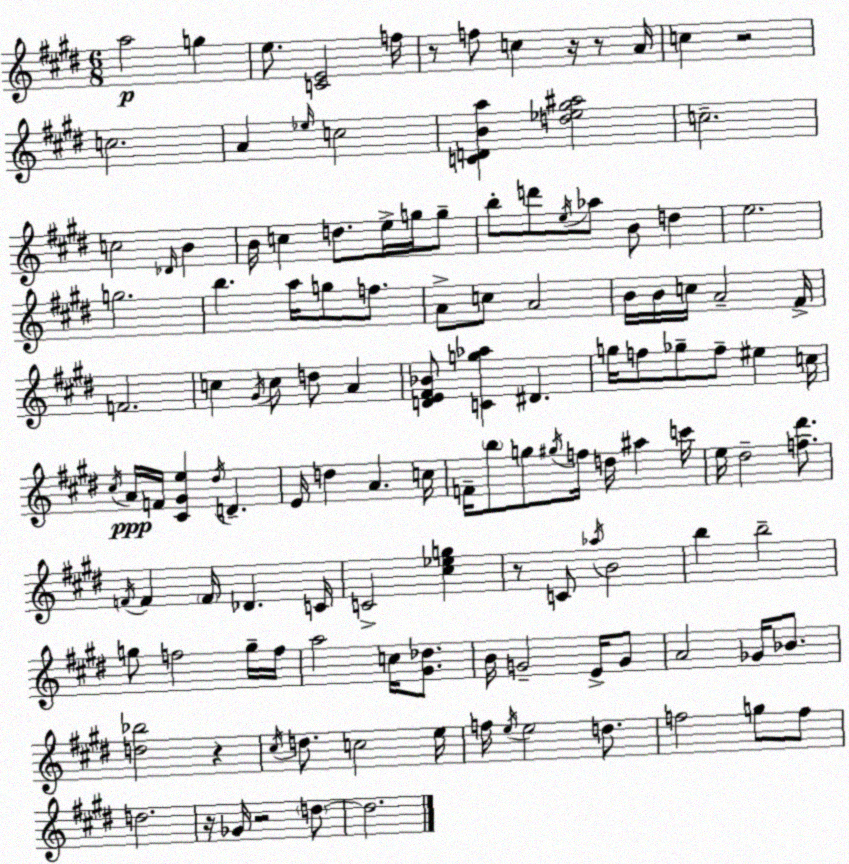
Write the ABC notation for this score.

X:1
T:
M:6/8
L:1/8
K:E
!p!a4 =g2 | e3/2 [=CE]4 =f/2 | z =f =c2 z/2 z A/2 | =c2 z4 |
=c6 | A2 {_e/2} =c4 | [=C=DBa]2 [=d_eg^a]4 | !tenuto!=c6 |
=c4 {_D/2} B2 | B/2 =c2 =d3/2 !accent!e/2 =g/2 !tenuto!=g | .b =d' {/e/2} _a B =d2 | e6 |
=g6 | b3 a/2 =g =f3/2 | !accent!A =c A4 | B/2 B/2 =c/2 !tenuto!A4 !accent!F/2 |
=F6 | =c2 {/G/2} =c =d A2 | [=DEF_B] [=C=g_a]2 ^D3 | =g/2 =f !tenuto!_g !tenuto!=f ^e2 =c/2 |
{/c/2} !ppp!A/2 =F/2 [CGe]2 {/d/2} !tenuto!=D3 | E/2 =d2 A3 =c/2 | !tenuto!=F/2 b =g {/^g/2} =f/2 =d/2 ^a2 =c'/2 | e/2 !tenuto!d4 [=fd']3/2 |
{/=F/2} =F2 =F/2 _D3 =C/2 | !accent!=C4 [^c_e=g]2 | z =C {/_a/2} B4 | b2 !tenuto!b4 |
=g =f4 !tenuto!=g/2 =f/2 | a4 =c/2 [G_d]3/2 | B/2 !tenuto!=G4 !accent!E/2 =G | A4 _G/2 _B3/2 |
[=d_b]4 z2 | {/c/2} =d3/2 =c4 e/2 | =f/2 {/e/2} e4 =d3/2 | =f4 =g =f |
=d6 | z/2 _G/2 z4 =d- | =d6 |]